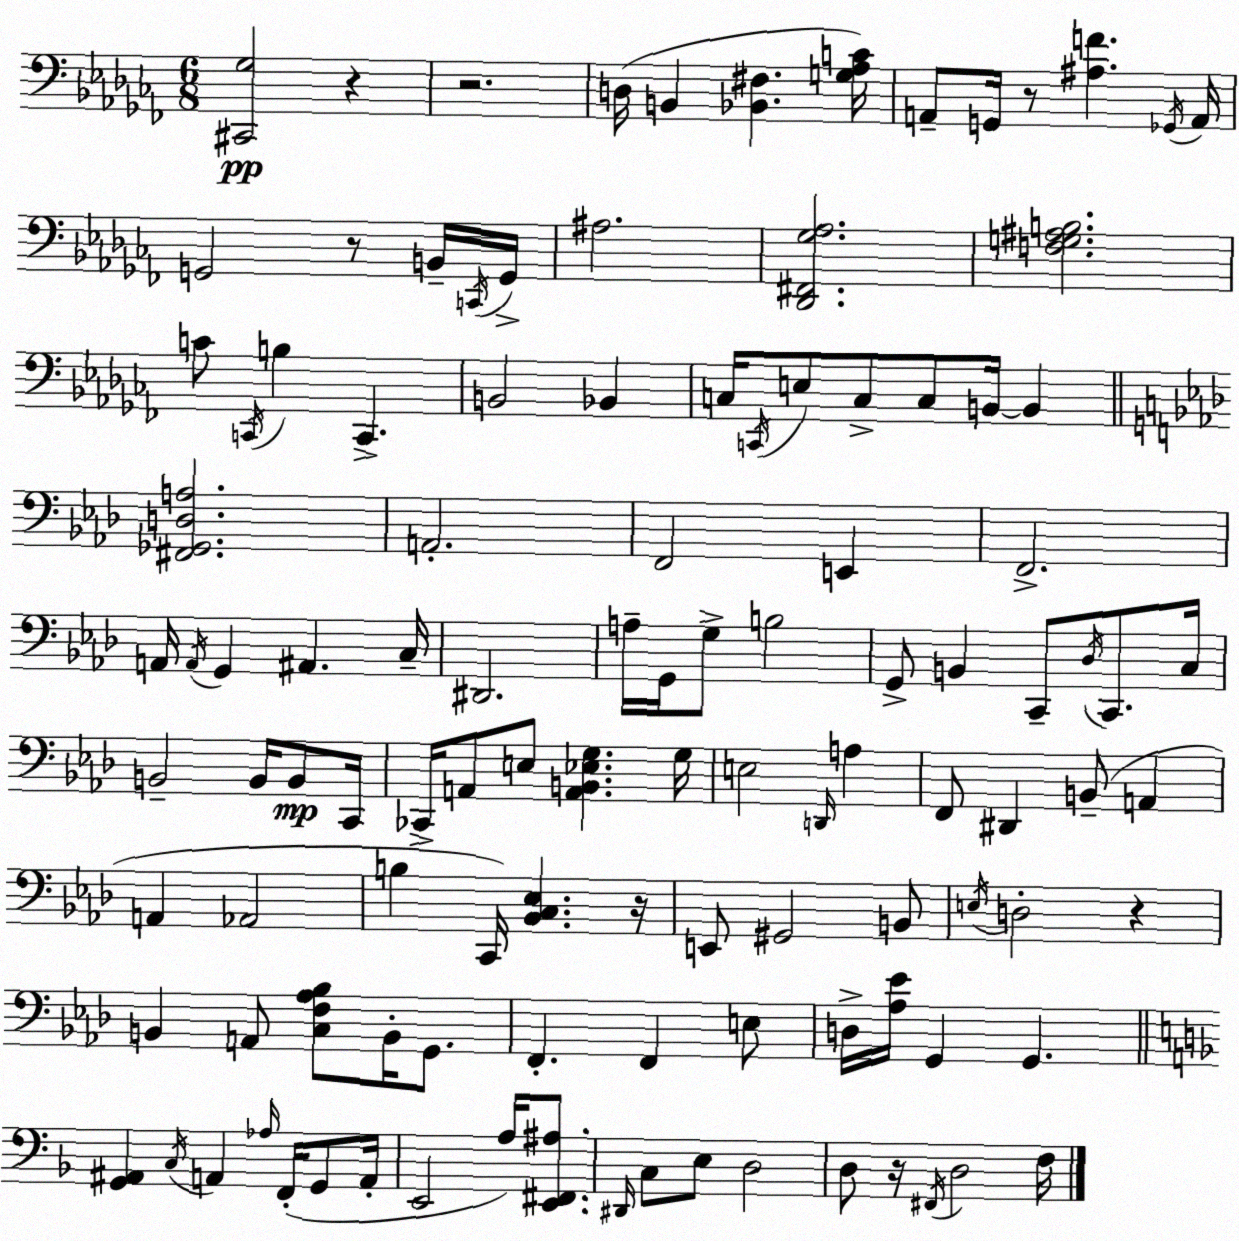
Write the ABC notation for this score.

X:1
T:
M:6/8
L:1/8
K:Abm clef=bass
!pp![^C,,G,]4 z2 | z6 | (=D,/2 =B,,2 [_B,,^F,]3 [=G,A,=C]/2) | !tenuto!=A,, =G,,/2 z [^A,=F]3 {/_G,,/2} =A,,/2 |
=G,,4 z !tenuto!=B,,/2 {/=C,,/2} !accent!=G,,/2 | ^A,6 | [D,,^F,,G,A,]6 | [=F,=G,^A,=B,]6 |
=C {/=C,,/2} =B,2 !accent!=C,,3 | =B,,4 _B,,2 | =C,/2 {/=C,,/2} =E, !accent!=C, =C, =B,,/2- =B,,2 ||
K:Fm clef=bass
[^F,,_G,,=D,=A,]6 | .=A,,6 | F,,4 =E,,2 | !accent!F,,6 |
=A,,/2 {/=A,,/2} G,,2 ^A,,3 !tenuto!C,/2 | ^D,,6 | !tenuto!=A,/2 G,,/2 !accent!G, =B,4 | !accent!G,, =B,,2 !tenuto!C,, {/D,/2} C,,3/2 C,/2 |
!tenuto!=B,,4 =B,,/2 !mp!=B,, C,,/2 | !accent!_C,,/2 =A,, =E, [=A,,=B,,_E,G,]3 G,/2 | =E,4 {=D,,/2} =A,2 | F,, ^D,,2 (!tenuto!=B,, =A,,2 |
=A,,2 _A,,4 | =B,2 C,,/2) [_B,,C,E,]3 z/2 | =E,, ^G,,4 =B,, | {/=E,/2} .=D,4 z2 |
=B,,2 =A,, [C,F,_A,_B,] .=B,,/2 G,,3/2 | .F,,3 F,,2 =E, | !accent!=D,/2 [A,E]/2 G,,2 G,,3 ||
K:F clef=bass
[G,,^A,,]2 {/C,/2} =A,,2 {_A,/2} (.F,,/2 G,, .=A,,/2 | E,,4 A,/2) [E,,^F,,^A,]3/2 | {^D,,/2} C, E, =D,4 | D, z/2 {/^F,,/2} D,4 =F,/2 |]